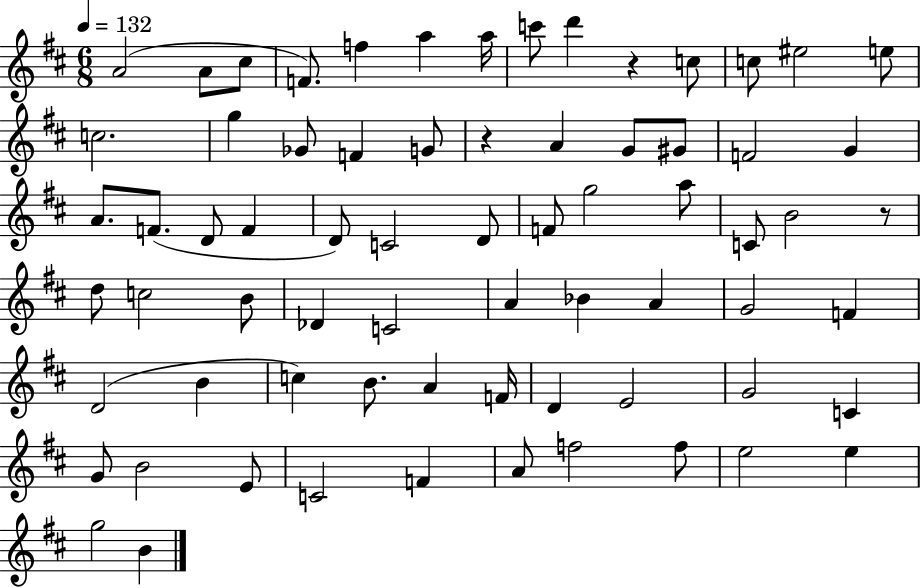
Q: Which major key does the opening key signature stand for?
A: D major